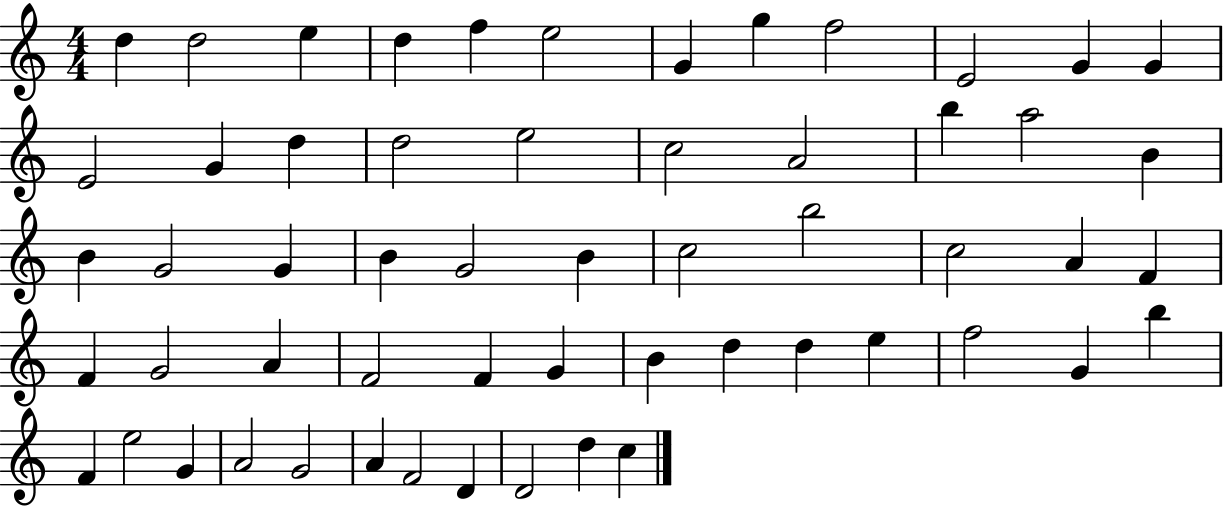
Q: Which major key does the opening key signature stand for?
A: C major